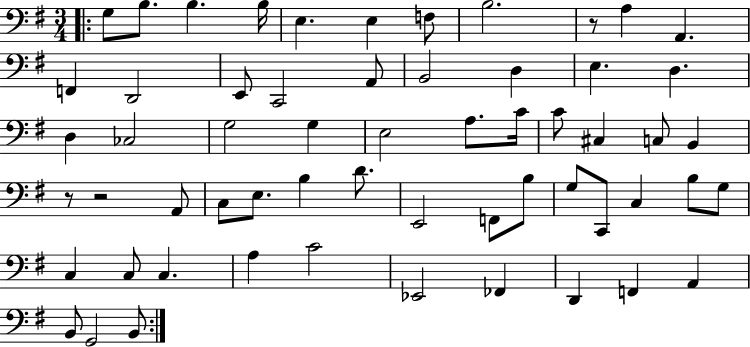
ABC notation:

X:1
T:
M:3/4
L:1/8
K:G clef=bass
|: G, B,3/2 B,3 B,/2 | E,3 E,2 =F, | B,6 | z A,2 A,,3 |
=F,,2 D,,4 | E,, C,,4 A,, | B,,4 D,2 | E,3 D,3 |
D,2 _C,4 | G,4 G,2 | E,4 A,3/2 C/2 | C ^C,2 =C, B,,2 |
z z4 A,, | C, E,3/2 B,2 D3/2 | E,,4 =F,, B, | G, C,, C,2 B, G, |
C,2 C, C,3 | A,2 C4 | _E,,4 _F,,2 | D,,2 =F,,2 A,,2 |
B,, G,,4 B,, :|